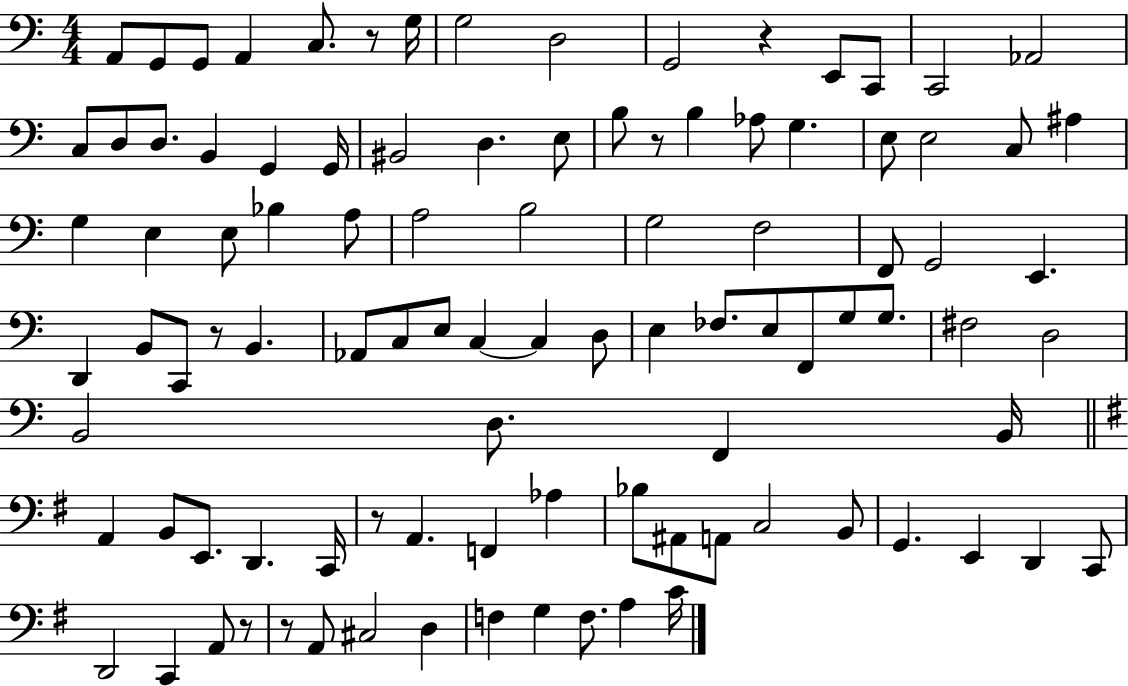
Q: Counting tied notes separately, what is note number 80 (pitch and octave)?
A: D2